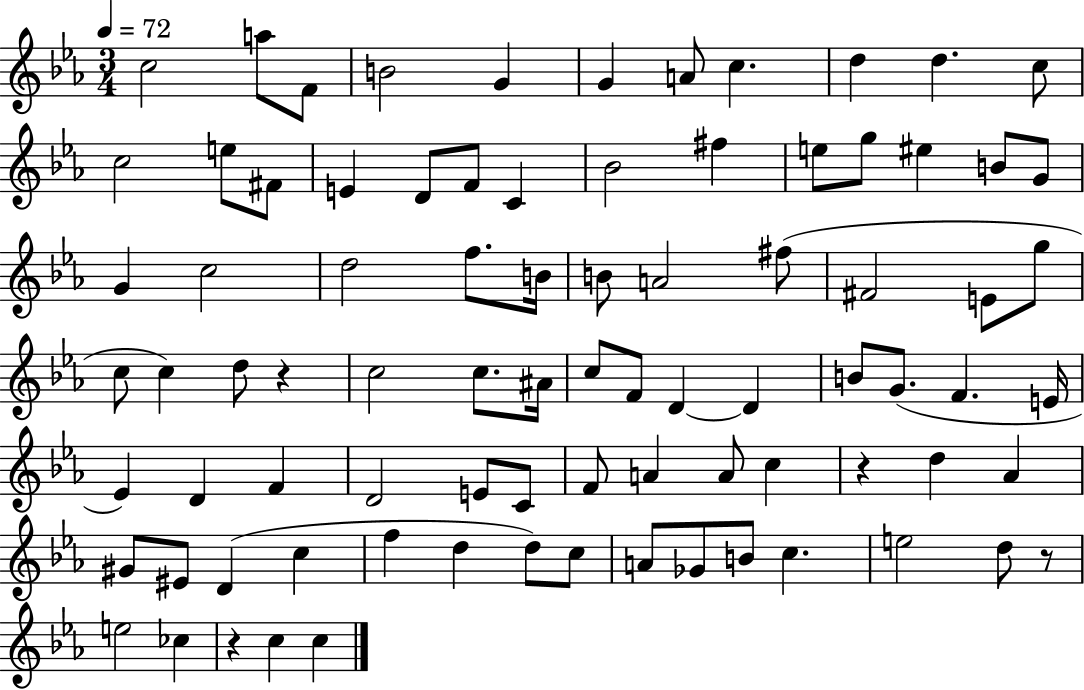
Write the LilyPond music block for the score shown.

{
  \clef treble
  \numericTimeSignature
  \time 3/4
  \key ees \major
  \tempo 4 = 72
  c''2 a''8 f'8 | b'2 g'4 | g'4 a'8 c''4. | d''4 d''4. c''8 | \break c''2 e''8 fis'8 | e'4 d'8 f'8 c'4 | bes'2 fis''4 | e''8 g''8 eis''4 b'8 g'8 | \break g'4 c''2 | d''2 f''8. b'16 | b'8 a'2 fis''8( | fis'2 e'8 g''8 | \break c''8 c''4) d''8 r4 | c''2 c''8. ais'16 | c''8 f'8 d'4~ d'4 | b'8 g'8.( f'4. e'16 | \break ees'4) d'4 f'4 | d'2 e'8 c'8 | f'8 a'4 a'8 c''4 | r4 d''4 aes'4 | \break gis'8 eis'8 d'4( c''4 | f''4 d''4 d''8) c''8 | a'8 ges'8 b'8 c''4. | e''2 d''8 r8 | \break e''2 ces''4 | r4 c''4 c''4 | \bar "|."
}